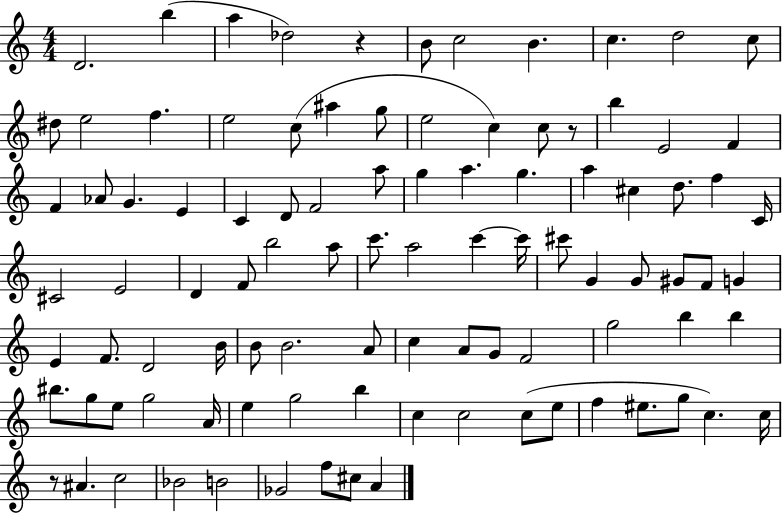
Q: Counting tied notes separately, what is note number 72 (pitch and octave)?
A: E5